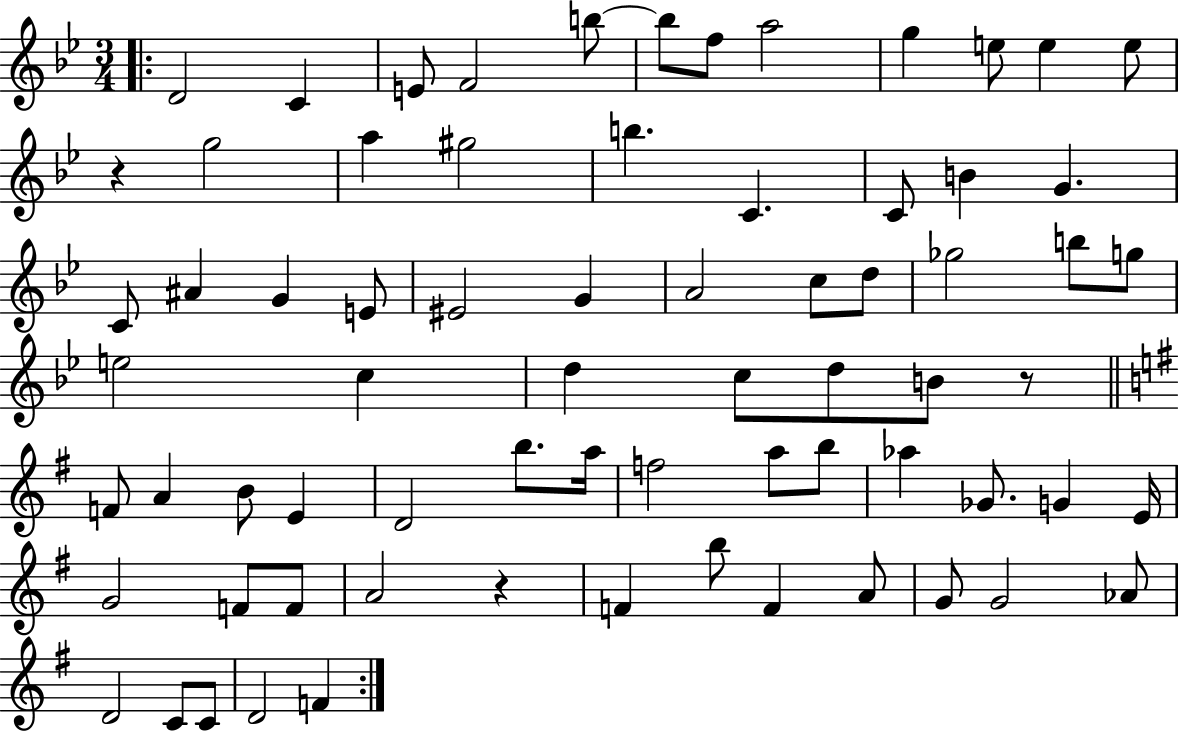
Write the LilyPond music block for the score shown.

{
  \clef treble
  \numericTimeSignature
  \time 3/4
  \key bes \major
  \repeat volta 2 { \bar ".|:" d'2 c'4 | e'8 f'2 b''8~ | b''8 f''8 a''2 | g''4 e''8 e''4 e''8 | \break r4 g''2 | a''4 gis''2 | b''4. c'4. | c'8 b'4 g'4. | \break c'8 ais'4 g'4 e'8 | eis'2 g'4 | a'2 c''8 d''8 | ges''2 b''8 g''8 | \break e''2 c''4 | d''4 c''8 d''8 b'8 r8 | \bar "||" \break \key g \major f'8 a'4 b'8 e'4 | d'2 b''8. a''16 | f''2 a''8 b''8 | aes''4 ges'8. g'4 e'16 | \break g'2 f'8 f'8 | a'2 r4 | f'4 b''8 f'4 a'8 | g'8 g'2 aes'8 | \break d'2 c'8 c'8 | d'2 f'4 | }
}